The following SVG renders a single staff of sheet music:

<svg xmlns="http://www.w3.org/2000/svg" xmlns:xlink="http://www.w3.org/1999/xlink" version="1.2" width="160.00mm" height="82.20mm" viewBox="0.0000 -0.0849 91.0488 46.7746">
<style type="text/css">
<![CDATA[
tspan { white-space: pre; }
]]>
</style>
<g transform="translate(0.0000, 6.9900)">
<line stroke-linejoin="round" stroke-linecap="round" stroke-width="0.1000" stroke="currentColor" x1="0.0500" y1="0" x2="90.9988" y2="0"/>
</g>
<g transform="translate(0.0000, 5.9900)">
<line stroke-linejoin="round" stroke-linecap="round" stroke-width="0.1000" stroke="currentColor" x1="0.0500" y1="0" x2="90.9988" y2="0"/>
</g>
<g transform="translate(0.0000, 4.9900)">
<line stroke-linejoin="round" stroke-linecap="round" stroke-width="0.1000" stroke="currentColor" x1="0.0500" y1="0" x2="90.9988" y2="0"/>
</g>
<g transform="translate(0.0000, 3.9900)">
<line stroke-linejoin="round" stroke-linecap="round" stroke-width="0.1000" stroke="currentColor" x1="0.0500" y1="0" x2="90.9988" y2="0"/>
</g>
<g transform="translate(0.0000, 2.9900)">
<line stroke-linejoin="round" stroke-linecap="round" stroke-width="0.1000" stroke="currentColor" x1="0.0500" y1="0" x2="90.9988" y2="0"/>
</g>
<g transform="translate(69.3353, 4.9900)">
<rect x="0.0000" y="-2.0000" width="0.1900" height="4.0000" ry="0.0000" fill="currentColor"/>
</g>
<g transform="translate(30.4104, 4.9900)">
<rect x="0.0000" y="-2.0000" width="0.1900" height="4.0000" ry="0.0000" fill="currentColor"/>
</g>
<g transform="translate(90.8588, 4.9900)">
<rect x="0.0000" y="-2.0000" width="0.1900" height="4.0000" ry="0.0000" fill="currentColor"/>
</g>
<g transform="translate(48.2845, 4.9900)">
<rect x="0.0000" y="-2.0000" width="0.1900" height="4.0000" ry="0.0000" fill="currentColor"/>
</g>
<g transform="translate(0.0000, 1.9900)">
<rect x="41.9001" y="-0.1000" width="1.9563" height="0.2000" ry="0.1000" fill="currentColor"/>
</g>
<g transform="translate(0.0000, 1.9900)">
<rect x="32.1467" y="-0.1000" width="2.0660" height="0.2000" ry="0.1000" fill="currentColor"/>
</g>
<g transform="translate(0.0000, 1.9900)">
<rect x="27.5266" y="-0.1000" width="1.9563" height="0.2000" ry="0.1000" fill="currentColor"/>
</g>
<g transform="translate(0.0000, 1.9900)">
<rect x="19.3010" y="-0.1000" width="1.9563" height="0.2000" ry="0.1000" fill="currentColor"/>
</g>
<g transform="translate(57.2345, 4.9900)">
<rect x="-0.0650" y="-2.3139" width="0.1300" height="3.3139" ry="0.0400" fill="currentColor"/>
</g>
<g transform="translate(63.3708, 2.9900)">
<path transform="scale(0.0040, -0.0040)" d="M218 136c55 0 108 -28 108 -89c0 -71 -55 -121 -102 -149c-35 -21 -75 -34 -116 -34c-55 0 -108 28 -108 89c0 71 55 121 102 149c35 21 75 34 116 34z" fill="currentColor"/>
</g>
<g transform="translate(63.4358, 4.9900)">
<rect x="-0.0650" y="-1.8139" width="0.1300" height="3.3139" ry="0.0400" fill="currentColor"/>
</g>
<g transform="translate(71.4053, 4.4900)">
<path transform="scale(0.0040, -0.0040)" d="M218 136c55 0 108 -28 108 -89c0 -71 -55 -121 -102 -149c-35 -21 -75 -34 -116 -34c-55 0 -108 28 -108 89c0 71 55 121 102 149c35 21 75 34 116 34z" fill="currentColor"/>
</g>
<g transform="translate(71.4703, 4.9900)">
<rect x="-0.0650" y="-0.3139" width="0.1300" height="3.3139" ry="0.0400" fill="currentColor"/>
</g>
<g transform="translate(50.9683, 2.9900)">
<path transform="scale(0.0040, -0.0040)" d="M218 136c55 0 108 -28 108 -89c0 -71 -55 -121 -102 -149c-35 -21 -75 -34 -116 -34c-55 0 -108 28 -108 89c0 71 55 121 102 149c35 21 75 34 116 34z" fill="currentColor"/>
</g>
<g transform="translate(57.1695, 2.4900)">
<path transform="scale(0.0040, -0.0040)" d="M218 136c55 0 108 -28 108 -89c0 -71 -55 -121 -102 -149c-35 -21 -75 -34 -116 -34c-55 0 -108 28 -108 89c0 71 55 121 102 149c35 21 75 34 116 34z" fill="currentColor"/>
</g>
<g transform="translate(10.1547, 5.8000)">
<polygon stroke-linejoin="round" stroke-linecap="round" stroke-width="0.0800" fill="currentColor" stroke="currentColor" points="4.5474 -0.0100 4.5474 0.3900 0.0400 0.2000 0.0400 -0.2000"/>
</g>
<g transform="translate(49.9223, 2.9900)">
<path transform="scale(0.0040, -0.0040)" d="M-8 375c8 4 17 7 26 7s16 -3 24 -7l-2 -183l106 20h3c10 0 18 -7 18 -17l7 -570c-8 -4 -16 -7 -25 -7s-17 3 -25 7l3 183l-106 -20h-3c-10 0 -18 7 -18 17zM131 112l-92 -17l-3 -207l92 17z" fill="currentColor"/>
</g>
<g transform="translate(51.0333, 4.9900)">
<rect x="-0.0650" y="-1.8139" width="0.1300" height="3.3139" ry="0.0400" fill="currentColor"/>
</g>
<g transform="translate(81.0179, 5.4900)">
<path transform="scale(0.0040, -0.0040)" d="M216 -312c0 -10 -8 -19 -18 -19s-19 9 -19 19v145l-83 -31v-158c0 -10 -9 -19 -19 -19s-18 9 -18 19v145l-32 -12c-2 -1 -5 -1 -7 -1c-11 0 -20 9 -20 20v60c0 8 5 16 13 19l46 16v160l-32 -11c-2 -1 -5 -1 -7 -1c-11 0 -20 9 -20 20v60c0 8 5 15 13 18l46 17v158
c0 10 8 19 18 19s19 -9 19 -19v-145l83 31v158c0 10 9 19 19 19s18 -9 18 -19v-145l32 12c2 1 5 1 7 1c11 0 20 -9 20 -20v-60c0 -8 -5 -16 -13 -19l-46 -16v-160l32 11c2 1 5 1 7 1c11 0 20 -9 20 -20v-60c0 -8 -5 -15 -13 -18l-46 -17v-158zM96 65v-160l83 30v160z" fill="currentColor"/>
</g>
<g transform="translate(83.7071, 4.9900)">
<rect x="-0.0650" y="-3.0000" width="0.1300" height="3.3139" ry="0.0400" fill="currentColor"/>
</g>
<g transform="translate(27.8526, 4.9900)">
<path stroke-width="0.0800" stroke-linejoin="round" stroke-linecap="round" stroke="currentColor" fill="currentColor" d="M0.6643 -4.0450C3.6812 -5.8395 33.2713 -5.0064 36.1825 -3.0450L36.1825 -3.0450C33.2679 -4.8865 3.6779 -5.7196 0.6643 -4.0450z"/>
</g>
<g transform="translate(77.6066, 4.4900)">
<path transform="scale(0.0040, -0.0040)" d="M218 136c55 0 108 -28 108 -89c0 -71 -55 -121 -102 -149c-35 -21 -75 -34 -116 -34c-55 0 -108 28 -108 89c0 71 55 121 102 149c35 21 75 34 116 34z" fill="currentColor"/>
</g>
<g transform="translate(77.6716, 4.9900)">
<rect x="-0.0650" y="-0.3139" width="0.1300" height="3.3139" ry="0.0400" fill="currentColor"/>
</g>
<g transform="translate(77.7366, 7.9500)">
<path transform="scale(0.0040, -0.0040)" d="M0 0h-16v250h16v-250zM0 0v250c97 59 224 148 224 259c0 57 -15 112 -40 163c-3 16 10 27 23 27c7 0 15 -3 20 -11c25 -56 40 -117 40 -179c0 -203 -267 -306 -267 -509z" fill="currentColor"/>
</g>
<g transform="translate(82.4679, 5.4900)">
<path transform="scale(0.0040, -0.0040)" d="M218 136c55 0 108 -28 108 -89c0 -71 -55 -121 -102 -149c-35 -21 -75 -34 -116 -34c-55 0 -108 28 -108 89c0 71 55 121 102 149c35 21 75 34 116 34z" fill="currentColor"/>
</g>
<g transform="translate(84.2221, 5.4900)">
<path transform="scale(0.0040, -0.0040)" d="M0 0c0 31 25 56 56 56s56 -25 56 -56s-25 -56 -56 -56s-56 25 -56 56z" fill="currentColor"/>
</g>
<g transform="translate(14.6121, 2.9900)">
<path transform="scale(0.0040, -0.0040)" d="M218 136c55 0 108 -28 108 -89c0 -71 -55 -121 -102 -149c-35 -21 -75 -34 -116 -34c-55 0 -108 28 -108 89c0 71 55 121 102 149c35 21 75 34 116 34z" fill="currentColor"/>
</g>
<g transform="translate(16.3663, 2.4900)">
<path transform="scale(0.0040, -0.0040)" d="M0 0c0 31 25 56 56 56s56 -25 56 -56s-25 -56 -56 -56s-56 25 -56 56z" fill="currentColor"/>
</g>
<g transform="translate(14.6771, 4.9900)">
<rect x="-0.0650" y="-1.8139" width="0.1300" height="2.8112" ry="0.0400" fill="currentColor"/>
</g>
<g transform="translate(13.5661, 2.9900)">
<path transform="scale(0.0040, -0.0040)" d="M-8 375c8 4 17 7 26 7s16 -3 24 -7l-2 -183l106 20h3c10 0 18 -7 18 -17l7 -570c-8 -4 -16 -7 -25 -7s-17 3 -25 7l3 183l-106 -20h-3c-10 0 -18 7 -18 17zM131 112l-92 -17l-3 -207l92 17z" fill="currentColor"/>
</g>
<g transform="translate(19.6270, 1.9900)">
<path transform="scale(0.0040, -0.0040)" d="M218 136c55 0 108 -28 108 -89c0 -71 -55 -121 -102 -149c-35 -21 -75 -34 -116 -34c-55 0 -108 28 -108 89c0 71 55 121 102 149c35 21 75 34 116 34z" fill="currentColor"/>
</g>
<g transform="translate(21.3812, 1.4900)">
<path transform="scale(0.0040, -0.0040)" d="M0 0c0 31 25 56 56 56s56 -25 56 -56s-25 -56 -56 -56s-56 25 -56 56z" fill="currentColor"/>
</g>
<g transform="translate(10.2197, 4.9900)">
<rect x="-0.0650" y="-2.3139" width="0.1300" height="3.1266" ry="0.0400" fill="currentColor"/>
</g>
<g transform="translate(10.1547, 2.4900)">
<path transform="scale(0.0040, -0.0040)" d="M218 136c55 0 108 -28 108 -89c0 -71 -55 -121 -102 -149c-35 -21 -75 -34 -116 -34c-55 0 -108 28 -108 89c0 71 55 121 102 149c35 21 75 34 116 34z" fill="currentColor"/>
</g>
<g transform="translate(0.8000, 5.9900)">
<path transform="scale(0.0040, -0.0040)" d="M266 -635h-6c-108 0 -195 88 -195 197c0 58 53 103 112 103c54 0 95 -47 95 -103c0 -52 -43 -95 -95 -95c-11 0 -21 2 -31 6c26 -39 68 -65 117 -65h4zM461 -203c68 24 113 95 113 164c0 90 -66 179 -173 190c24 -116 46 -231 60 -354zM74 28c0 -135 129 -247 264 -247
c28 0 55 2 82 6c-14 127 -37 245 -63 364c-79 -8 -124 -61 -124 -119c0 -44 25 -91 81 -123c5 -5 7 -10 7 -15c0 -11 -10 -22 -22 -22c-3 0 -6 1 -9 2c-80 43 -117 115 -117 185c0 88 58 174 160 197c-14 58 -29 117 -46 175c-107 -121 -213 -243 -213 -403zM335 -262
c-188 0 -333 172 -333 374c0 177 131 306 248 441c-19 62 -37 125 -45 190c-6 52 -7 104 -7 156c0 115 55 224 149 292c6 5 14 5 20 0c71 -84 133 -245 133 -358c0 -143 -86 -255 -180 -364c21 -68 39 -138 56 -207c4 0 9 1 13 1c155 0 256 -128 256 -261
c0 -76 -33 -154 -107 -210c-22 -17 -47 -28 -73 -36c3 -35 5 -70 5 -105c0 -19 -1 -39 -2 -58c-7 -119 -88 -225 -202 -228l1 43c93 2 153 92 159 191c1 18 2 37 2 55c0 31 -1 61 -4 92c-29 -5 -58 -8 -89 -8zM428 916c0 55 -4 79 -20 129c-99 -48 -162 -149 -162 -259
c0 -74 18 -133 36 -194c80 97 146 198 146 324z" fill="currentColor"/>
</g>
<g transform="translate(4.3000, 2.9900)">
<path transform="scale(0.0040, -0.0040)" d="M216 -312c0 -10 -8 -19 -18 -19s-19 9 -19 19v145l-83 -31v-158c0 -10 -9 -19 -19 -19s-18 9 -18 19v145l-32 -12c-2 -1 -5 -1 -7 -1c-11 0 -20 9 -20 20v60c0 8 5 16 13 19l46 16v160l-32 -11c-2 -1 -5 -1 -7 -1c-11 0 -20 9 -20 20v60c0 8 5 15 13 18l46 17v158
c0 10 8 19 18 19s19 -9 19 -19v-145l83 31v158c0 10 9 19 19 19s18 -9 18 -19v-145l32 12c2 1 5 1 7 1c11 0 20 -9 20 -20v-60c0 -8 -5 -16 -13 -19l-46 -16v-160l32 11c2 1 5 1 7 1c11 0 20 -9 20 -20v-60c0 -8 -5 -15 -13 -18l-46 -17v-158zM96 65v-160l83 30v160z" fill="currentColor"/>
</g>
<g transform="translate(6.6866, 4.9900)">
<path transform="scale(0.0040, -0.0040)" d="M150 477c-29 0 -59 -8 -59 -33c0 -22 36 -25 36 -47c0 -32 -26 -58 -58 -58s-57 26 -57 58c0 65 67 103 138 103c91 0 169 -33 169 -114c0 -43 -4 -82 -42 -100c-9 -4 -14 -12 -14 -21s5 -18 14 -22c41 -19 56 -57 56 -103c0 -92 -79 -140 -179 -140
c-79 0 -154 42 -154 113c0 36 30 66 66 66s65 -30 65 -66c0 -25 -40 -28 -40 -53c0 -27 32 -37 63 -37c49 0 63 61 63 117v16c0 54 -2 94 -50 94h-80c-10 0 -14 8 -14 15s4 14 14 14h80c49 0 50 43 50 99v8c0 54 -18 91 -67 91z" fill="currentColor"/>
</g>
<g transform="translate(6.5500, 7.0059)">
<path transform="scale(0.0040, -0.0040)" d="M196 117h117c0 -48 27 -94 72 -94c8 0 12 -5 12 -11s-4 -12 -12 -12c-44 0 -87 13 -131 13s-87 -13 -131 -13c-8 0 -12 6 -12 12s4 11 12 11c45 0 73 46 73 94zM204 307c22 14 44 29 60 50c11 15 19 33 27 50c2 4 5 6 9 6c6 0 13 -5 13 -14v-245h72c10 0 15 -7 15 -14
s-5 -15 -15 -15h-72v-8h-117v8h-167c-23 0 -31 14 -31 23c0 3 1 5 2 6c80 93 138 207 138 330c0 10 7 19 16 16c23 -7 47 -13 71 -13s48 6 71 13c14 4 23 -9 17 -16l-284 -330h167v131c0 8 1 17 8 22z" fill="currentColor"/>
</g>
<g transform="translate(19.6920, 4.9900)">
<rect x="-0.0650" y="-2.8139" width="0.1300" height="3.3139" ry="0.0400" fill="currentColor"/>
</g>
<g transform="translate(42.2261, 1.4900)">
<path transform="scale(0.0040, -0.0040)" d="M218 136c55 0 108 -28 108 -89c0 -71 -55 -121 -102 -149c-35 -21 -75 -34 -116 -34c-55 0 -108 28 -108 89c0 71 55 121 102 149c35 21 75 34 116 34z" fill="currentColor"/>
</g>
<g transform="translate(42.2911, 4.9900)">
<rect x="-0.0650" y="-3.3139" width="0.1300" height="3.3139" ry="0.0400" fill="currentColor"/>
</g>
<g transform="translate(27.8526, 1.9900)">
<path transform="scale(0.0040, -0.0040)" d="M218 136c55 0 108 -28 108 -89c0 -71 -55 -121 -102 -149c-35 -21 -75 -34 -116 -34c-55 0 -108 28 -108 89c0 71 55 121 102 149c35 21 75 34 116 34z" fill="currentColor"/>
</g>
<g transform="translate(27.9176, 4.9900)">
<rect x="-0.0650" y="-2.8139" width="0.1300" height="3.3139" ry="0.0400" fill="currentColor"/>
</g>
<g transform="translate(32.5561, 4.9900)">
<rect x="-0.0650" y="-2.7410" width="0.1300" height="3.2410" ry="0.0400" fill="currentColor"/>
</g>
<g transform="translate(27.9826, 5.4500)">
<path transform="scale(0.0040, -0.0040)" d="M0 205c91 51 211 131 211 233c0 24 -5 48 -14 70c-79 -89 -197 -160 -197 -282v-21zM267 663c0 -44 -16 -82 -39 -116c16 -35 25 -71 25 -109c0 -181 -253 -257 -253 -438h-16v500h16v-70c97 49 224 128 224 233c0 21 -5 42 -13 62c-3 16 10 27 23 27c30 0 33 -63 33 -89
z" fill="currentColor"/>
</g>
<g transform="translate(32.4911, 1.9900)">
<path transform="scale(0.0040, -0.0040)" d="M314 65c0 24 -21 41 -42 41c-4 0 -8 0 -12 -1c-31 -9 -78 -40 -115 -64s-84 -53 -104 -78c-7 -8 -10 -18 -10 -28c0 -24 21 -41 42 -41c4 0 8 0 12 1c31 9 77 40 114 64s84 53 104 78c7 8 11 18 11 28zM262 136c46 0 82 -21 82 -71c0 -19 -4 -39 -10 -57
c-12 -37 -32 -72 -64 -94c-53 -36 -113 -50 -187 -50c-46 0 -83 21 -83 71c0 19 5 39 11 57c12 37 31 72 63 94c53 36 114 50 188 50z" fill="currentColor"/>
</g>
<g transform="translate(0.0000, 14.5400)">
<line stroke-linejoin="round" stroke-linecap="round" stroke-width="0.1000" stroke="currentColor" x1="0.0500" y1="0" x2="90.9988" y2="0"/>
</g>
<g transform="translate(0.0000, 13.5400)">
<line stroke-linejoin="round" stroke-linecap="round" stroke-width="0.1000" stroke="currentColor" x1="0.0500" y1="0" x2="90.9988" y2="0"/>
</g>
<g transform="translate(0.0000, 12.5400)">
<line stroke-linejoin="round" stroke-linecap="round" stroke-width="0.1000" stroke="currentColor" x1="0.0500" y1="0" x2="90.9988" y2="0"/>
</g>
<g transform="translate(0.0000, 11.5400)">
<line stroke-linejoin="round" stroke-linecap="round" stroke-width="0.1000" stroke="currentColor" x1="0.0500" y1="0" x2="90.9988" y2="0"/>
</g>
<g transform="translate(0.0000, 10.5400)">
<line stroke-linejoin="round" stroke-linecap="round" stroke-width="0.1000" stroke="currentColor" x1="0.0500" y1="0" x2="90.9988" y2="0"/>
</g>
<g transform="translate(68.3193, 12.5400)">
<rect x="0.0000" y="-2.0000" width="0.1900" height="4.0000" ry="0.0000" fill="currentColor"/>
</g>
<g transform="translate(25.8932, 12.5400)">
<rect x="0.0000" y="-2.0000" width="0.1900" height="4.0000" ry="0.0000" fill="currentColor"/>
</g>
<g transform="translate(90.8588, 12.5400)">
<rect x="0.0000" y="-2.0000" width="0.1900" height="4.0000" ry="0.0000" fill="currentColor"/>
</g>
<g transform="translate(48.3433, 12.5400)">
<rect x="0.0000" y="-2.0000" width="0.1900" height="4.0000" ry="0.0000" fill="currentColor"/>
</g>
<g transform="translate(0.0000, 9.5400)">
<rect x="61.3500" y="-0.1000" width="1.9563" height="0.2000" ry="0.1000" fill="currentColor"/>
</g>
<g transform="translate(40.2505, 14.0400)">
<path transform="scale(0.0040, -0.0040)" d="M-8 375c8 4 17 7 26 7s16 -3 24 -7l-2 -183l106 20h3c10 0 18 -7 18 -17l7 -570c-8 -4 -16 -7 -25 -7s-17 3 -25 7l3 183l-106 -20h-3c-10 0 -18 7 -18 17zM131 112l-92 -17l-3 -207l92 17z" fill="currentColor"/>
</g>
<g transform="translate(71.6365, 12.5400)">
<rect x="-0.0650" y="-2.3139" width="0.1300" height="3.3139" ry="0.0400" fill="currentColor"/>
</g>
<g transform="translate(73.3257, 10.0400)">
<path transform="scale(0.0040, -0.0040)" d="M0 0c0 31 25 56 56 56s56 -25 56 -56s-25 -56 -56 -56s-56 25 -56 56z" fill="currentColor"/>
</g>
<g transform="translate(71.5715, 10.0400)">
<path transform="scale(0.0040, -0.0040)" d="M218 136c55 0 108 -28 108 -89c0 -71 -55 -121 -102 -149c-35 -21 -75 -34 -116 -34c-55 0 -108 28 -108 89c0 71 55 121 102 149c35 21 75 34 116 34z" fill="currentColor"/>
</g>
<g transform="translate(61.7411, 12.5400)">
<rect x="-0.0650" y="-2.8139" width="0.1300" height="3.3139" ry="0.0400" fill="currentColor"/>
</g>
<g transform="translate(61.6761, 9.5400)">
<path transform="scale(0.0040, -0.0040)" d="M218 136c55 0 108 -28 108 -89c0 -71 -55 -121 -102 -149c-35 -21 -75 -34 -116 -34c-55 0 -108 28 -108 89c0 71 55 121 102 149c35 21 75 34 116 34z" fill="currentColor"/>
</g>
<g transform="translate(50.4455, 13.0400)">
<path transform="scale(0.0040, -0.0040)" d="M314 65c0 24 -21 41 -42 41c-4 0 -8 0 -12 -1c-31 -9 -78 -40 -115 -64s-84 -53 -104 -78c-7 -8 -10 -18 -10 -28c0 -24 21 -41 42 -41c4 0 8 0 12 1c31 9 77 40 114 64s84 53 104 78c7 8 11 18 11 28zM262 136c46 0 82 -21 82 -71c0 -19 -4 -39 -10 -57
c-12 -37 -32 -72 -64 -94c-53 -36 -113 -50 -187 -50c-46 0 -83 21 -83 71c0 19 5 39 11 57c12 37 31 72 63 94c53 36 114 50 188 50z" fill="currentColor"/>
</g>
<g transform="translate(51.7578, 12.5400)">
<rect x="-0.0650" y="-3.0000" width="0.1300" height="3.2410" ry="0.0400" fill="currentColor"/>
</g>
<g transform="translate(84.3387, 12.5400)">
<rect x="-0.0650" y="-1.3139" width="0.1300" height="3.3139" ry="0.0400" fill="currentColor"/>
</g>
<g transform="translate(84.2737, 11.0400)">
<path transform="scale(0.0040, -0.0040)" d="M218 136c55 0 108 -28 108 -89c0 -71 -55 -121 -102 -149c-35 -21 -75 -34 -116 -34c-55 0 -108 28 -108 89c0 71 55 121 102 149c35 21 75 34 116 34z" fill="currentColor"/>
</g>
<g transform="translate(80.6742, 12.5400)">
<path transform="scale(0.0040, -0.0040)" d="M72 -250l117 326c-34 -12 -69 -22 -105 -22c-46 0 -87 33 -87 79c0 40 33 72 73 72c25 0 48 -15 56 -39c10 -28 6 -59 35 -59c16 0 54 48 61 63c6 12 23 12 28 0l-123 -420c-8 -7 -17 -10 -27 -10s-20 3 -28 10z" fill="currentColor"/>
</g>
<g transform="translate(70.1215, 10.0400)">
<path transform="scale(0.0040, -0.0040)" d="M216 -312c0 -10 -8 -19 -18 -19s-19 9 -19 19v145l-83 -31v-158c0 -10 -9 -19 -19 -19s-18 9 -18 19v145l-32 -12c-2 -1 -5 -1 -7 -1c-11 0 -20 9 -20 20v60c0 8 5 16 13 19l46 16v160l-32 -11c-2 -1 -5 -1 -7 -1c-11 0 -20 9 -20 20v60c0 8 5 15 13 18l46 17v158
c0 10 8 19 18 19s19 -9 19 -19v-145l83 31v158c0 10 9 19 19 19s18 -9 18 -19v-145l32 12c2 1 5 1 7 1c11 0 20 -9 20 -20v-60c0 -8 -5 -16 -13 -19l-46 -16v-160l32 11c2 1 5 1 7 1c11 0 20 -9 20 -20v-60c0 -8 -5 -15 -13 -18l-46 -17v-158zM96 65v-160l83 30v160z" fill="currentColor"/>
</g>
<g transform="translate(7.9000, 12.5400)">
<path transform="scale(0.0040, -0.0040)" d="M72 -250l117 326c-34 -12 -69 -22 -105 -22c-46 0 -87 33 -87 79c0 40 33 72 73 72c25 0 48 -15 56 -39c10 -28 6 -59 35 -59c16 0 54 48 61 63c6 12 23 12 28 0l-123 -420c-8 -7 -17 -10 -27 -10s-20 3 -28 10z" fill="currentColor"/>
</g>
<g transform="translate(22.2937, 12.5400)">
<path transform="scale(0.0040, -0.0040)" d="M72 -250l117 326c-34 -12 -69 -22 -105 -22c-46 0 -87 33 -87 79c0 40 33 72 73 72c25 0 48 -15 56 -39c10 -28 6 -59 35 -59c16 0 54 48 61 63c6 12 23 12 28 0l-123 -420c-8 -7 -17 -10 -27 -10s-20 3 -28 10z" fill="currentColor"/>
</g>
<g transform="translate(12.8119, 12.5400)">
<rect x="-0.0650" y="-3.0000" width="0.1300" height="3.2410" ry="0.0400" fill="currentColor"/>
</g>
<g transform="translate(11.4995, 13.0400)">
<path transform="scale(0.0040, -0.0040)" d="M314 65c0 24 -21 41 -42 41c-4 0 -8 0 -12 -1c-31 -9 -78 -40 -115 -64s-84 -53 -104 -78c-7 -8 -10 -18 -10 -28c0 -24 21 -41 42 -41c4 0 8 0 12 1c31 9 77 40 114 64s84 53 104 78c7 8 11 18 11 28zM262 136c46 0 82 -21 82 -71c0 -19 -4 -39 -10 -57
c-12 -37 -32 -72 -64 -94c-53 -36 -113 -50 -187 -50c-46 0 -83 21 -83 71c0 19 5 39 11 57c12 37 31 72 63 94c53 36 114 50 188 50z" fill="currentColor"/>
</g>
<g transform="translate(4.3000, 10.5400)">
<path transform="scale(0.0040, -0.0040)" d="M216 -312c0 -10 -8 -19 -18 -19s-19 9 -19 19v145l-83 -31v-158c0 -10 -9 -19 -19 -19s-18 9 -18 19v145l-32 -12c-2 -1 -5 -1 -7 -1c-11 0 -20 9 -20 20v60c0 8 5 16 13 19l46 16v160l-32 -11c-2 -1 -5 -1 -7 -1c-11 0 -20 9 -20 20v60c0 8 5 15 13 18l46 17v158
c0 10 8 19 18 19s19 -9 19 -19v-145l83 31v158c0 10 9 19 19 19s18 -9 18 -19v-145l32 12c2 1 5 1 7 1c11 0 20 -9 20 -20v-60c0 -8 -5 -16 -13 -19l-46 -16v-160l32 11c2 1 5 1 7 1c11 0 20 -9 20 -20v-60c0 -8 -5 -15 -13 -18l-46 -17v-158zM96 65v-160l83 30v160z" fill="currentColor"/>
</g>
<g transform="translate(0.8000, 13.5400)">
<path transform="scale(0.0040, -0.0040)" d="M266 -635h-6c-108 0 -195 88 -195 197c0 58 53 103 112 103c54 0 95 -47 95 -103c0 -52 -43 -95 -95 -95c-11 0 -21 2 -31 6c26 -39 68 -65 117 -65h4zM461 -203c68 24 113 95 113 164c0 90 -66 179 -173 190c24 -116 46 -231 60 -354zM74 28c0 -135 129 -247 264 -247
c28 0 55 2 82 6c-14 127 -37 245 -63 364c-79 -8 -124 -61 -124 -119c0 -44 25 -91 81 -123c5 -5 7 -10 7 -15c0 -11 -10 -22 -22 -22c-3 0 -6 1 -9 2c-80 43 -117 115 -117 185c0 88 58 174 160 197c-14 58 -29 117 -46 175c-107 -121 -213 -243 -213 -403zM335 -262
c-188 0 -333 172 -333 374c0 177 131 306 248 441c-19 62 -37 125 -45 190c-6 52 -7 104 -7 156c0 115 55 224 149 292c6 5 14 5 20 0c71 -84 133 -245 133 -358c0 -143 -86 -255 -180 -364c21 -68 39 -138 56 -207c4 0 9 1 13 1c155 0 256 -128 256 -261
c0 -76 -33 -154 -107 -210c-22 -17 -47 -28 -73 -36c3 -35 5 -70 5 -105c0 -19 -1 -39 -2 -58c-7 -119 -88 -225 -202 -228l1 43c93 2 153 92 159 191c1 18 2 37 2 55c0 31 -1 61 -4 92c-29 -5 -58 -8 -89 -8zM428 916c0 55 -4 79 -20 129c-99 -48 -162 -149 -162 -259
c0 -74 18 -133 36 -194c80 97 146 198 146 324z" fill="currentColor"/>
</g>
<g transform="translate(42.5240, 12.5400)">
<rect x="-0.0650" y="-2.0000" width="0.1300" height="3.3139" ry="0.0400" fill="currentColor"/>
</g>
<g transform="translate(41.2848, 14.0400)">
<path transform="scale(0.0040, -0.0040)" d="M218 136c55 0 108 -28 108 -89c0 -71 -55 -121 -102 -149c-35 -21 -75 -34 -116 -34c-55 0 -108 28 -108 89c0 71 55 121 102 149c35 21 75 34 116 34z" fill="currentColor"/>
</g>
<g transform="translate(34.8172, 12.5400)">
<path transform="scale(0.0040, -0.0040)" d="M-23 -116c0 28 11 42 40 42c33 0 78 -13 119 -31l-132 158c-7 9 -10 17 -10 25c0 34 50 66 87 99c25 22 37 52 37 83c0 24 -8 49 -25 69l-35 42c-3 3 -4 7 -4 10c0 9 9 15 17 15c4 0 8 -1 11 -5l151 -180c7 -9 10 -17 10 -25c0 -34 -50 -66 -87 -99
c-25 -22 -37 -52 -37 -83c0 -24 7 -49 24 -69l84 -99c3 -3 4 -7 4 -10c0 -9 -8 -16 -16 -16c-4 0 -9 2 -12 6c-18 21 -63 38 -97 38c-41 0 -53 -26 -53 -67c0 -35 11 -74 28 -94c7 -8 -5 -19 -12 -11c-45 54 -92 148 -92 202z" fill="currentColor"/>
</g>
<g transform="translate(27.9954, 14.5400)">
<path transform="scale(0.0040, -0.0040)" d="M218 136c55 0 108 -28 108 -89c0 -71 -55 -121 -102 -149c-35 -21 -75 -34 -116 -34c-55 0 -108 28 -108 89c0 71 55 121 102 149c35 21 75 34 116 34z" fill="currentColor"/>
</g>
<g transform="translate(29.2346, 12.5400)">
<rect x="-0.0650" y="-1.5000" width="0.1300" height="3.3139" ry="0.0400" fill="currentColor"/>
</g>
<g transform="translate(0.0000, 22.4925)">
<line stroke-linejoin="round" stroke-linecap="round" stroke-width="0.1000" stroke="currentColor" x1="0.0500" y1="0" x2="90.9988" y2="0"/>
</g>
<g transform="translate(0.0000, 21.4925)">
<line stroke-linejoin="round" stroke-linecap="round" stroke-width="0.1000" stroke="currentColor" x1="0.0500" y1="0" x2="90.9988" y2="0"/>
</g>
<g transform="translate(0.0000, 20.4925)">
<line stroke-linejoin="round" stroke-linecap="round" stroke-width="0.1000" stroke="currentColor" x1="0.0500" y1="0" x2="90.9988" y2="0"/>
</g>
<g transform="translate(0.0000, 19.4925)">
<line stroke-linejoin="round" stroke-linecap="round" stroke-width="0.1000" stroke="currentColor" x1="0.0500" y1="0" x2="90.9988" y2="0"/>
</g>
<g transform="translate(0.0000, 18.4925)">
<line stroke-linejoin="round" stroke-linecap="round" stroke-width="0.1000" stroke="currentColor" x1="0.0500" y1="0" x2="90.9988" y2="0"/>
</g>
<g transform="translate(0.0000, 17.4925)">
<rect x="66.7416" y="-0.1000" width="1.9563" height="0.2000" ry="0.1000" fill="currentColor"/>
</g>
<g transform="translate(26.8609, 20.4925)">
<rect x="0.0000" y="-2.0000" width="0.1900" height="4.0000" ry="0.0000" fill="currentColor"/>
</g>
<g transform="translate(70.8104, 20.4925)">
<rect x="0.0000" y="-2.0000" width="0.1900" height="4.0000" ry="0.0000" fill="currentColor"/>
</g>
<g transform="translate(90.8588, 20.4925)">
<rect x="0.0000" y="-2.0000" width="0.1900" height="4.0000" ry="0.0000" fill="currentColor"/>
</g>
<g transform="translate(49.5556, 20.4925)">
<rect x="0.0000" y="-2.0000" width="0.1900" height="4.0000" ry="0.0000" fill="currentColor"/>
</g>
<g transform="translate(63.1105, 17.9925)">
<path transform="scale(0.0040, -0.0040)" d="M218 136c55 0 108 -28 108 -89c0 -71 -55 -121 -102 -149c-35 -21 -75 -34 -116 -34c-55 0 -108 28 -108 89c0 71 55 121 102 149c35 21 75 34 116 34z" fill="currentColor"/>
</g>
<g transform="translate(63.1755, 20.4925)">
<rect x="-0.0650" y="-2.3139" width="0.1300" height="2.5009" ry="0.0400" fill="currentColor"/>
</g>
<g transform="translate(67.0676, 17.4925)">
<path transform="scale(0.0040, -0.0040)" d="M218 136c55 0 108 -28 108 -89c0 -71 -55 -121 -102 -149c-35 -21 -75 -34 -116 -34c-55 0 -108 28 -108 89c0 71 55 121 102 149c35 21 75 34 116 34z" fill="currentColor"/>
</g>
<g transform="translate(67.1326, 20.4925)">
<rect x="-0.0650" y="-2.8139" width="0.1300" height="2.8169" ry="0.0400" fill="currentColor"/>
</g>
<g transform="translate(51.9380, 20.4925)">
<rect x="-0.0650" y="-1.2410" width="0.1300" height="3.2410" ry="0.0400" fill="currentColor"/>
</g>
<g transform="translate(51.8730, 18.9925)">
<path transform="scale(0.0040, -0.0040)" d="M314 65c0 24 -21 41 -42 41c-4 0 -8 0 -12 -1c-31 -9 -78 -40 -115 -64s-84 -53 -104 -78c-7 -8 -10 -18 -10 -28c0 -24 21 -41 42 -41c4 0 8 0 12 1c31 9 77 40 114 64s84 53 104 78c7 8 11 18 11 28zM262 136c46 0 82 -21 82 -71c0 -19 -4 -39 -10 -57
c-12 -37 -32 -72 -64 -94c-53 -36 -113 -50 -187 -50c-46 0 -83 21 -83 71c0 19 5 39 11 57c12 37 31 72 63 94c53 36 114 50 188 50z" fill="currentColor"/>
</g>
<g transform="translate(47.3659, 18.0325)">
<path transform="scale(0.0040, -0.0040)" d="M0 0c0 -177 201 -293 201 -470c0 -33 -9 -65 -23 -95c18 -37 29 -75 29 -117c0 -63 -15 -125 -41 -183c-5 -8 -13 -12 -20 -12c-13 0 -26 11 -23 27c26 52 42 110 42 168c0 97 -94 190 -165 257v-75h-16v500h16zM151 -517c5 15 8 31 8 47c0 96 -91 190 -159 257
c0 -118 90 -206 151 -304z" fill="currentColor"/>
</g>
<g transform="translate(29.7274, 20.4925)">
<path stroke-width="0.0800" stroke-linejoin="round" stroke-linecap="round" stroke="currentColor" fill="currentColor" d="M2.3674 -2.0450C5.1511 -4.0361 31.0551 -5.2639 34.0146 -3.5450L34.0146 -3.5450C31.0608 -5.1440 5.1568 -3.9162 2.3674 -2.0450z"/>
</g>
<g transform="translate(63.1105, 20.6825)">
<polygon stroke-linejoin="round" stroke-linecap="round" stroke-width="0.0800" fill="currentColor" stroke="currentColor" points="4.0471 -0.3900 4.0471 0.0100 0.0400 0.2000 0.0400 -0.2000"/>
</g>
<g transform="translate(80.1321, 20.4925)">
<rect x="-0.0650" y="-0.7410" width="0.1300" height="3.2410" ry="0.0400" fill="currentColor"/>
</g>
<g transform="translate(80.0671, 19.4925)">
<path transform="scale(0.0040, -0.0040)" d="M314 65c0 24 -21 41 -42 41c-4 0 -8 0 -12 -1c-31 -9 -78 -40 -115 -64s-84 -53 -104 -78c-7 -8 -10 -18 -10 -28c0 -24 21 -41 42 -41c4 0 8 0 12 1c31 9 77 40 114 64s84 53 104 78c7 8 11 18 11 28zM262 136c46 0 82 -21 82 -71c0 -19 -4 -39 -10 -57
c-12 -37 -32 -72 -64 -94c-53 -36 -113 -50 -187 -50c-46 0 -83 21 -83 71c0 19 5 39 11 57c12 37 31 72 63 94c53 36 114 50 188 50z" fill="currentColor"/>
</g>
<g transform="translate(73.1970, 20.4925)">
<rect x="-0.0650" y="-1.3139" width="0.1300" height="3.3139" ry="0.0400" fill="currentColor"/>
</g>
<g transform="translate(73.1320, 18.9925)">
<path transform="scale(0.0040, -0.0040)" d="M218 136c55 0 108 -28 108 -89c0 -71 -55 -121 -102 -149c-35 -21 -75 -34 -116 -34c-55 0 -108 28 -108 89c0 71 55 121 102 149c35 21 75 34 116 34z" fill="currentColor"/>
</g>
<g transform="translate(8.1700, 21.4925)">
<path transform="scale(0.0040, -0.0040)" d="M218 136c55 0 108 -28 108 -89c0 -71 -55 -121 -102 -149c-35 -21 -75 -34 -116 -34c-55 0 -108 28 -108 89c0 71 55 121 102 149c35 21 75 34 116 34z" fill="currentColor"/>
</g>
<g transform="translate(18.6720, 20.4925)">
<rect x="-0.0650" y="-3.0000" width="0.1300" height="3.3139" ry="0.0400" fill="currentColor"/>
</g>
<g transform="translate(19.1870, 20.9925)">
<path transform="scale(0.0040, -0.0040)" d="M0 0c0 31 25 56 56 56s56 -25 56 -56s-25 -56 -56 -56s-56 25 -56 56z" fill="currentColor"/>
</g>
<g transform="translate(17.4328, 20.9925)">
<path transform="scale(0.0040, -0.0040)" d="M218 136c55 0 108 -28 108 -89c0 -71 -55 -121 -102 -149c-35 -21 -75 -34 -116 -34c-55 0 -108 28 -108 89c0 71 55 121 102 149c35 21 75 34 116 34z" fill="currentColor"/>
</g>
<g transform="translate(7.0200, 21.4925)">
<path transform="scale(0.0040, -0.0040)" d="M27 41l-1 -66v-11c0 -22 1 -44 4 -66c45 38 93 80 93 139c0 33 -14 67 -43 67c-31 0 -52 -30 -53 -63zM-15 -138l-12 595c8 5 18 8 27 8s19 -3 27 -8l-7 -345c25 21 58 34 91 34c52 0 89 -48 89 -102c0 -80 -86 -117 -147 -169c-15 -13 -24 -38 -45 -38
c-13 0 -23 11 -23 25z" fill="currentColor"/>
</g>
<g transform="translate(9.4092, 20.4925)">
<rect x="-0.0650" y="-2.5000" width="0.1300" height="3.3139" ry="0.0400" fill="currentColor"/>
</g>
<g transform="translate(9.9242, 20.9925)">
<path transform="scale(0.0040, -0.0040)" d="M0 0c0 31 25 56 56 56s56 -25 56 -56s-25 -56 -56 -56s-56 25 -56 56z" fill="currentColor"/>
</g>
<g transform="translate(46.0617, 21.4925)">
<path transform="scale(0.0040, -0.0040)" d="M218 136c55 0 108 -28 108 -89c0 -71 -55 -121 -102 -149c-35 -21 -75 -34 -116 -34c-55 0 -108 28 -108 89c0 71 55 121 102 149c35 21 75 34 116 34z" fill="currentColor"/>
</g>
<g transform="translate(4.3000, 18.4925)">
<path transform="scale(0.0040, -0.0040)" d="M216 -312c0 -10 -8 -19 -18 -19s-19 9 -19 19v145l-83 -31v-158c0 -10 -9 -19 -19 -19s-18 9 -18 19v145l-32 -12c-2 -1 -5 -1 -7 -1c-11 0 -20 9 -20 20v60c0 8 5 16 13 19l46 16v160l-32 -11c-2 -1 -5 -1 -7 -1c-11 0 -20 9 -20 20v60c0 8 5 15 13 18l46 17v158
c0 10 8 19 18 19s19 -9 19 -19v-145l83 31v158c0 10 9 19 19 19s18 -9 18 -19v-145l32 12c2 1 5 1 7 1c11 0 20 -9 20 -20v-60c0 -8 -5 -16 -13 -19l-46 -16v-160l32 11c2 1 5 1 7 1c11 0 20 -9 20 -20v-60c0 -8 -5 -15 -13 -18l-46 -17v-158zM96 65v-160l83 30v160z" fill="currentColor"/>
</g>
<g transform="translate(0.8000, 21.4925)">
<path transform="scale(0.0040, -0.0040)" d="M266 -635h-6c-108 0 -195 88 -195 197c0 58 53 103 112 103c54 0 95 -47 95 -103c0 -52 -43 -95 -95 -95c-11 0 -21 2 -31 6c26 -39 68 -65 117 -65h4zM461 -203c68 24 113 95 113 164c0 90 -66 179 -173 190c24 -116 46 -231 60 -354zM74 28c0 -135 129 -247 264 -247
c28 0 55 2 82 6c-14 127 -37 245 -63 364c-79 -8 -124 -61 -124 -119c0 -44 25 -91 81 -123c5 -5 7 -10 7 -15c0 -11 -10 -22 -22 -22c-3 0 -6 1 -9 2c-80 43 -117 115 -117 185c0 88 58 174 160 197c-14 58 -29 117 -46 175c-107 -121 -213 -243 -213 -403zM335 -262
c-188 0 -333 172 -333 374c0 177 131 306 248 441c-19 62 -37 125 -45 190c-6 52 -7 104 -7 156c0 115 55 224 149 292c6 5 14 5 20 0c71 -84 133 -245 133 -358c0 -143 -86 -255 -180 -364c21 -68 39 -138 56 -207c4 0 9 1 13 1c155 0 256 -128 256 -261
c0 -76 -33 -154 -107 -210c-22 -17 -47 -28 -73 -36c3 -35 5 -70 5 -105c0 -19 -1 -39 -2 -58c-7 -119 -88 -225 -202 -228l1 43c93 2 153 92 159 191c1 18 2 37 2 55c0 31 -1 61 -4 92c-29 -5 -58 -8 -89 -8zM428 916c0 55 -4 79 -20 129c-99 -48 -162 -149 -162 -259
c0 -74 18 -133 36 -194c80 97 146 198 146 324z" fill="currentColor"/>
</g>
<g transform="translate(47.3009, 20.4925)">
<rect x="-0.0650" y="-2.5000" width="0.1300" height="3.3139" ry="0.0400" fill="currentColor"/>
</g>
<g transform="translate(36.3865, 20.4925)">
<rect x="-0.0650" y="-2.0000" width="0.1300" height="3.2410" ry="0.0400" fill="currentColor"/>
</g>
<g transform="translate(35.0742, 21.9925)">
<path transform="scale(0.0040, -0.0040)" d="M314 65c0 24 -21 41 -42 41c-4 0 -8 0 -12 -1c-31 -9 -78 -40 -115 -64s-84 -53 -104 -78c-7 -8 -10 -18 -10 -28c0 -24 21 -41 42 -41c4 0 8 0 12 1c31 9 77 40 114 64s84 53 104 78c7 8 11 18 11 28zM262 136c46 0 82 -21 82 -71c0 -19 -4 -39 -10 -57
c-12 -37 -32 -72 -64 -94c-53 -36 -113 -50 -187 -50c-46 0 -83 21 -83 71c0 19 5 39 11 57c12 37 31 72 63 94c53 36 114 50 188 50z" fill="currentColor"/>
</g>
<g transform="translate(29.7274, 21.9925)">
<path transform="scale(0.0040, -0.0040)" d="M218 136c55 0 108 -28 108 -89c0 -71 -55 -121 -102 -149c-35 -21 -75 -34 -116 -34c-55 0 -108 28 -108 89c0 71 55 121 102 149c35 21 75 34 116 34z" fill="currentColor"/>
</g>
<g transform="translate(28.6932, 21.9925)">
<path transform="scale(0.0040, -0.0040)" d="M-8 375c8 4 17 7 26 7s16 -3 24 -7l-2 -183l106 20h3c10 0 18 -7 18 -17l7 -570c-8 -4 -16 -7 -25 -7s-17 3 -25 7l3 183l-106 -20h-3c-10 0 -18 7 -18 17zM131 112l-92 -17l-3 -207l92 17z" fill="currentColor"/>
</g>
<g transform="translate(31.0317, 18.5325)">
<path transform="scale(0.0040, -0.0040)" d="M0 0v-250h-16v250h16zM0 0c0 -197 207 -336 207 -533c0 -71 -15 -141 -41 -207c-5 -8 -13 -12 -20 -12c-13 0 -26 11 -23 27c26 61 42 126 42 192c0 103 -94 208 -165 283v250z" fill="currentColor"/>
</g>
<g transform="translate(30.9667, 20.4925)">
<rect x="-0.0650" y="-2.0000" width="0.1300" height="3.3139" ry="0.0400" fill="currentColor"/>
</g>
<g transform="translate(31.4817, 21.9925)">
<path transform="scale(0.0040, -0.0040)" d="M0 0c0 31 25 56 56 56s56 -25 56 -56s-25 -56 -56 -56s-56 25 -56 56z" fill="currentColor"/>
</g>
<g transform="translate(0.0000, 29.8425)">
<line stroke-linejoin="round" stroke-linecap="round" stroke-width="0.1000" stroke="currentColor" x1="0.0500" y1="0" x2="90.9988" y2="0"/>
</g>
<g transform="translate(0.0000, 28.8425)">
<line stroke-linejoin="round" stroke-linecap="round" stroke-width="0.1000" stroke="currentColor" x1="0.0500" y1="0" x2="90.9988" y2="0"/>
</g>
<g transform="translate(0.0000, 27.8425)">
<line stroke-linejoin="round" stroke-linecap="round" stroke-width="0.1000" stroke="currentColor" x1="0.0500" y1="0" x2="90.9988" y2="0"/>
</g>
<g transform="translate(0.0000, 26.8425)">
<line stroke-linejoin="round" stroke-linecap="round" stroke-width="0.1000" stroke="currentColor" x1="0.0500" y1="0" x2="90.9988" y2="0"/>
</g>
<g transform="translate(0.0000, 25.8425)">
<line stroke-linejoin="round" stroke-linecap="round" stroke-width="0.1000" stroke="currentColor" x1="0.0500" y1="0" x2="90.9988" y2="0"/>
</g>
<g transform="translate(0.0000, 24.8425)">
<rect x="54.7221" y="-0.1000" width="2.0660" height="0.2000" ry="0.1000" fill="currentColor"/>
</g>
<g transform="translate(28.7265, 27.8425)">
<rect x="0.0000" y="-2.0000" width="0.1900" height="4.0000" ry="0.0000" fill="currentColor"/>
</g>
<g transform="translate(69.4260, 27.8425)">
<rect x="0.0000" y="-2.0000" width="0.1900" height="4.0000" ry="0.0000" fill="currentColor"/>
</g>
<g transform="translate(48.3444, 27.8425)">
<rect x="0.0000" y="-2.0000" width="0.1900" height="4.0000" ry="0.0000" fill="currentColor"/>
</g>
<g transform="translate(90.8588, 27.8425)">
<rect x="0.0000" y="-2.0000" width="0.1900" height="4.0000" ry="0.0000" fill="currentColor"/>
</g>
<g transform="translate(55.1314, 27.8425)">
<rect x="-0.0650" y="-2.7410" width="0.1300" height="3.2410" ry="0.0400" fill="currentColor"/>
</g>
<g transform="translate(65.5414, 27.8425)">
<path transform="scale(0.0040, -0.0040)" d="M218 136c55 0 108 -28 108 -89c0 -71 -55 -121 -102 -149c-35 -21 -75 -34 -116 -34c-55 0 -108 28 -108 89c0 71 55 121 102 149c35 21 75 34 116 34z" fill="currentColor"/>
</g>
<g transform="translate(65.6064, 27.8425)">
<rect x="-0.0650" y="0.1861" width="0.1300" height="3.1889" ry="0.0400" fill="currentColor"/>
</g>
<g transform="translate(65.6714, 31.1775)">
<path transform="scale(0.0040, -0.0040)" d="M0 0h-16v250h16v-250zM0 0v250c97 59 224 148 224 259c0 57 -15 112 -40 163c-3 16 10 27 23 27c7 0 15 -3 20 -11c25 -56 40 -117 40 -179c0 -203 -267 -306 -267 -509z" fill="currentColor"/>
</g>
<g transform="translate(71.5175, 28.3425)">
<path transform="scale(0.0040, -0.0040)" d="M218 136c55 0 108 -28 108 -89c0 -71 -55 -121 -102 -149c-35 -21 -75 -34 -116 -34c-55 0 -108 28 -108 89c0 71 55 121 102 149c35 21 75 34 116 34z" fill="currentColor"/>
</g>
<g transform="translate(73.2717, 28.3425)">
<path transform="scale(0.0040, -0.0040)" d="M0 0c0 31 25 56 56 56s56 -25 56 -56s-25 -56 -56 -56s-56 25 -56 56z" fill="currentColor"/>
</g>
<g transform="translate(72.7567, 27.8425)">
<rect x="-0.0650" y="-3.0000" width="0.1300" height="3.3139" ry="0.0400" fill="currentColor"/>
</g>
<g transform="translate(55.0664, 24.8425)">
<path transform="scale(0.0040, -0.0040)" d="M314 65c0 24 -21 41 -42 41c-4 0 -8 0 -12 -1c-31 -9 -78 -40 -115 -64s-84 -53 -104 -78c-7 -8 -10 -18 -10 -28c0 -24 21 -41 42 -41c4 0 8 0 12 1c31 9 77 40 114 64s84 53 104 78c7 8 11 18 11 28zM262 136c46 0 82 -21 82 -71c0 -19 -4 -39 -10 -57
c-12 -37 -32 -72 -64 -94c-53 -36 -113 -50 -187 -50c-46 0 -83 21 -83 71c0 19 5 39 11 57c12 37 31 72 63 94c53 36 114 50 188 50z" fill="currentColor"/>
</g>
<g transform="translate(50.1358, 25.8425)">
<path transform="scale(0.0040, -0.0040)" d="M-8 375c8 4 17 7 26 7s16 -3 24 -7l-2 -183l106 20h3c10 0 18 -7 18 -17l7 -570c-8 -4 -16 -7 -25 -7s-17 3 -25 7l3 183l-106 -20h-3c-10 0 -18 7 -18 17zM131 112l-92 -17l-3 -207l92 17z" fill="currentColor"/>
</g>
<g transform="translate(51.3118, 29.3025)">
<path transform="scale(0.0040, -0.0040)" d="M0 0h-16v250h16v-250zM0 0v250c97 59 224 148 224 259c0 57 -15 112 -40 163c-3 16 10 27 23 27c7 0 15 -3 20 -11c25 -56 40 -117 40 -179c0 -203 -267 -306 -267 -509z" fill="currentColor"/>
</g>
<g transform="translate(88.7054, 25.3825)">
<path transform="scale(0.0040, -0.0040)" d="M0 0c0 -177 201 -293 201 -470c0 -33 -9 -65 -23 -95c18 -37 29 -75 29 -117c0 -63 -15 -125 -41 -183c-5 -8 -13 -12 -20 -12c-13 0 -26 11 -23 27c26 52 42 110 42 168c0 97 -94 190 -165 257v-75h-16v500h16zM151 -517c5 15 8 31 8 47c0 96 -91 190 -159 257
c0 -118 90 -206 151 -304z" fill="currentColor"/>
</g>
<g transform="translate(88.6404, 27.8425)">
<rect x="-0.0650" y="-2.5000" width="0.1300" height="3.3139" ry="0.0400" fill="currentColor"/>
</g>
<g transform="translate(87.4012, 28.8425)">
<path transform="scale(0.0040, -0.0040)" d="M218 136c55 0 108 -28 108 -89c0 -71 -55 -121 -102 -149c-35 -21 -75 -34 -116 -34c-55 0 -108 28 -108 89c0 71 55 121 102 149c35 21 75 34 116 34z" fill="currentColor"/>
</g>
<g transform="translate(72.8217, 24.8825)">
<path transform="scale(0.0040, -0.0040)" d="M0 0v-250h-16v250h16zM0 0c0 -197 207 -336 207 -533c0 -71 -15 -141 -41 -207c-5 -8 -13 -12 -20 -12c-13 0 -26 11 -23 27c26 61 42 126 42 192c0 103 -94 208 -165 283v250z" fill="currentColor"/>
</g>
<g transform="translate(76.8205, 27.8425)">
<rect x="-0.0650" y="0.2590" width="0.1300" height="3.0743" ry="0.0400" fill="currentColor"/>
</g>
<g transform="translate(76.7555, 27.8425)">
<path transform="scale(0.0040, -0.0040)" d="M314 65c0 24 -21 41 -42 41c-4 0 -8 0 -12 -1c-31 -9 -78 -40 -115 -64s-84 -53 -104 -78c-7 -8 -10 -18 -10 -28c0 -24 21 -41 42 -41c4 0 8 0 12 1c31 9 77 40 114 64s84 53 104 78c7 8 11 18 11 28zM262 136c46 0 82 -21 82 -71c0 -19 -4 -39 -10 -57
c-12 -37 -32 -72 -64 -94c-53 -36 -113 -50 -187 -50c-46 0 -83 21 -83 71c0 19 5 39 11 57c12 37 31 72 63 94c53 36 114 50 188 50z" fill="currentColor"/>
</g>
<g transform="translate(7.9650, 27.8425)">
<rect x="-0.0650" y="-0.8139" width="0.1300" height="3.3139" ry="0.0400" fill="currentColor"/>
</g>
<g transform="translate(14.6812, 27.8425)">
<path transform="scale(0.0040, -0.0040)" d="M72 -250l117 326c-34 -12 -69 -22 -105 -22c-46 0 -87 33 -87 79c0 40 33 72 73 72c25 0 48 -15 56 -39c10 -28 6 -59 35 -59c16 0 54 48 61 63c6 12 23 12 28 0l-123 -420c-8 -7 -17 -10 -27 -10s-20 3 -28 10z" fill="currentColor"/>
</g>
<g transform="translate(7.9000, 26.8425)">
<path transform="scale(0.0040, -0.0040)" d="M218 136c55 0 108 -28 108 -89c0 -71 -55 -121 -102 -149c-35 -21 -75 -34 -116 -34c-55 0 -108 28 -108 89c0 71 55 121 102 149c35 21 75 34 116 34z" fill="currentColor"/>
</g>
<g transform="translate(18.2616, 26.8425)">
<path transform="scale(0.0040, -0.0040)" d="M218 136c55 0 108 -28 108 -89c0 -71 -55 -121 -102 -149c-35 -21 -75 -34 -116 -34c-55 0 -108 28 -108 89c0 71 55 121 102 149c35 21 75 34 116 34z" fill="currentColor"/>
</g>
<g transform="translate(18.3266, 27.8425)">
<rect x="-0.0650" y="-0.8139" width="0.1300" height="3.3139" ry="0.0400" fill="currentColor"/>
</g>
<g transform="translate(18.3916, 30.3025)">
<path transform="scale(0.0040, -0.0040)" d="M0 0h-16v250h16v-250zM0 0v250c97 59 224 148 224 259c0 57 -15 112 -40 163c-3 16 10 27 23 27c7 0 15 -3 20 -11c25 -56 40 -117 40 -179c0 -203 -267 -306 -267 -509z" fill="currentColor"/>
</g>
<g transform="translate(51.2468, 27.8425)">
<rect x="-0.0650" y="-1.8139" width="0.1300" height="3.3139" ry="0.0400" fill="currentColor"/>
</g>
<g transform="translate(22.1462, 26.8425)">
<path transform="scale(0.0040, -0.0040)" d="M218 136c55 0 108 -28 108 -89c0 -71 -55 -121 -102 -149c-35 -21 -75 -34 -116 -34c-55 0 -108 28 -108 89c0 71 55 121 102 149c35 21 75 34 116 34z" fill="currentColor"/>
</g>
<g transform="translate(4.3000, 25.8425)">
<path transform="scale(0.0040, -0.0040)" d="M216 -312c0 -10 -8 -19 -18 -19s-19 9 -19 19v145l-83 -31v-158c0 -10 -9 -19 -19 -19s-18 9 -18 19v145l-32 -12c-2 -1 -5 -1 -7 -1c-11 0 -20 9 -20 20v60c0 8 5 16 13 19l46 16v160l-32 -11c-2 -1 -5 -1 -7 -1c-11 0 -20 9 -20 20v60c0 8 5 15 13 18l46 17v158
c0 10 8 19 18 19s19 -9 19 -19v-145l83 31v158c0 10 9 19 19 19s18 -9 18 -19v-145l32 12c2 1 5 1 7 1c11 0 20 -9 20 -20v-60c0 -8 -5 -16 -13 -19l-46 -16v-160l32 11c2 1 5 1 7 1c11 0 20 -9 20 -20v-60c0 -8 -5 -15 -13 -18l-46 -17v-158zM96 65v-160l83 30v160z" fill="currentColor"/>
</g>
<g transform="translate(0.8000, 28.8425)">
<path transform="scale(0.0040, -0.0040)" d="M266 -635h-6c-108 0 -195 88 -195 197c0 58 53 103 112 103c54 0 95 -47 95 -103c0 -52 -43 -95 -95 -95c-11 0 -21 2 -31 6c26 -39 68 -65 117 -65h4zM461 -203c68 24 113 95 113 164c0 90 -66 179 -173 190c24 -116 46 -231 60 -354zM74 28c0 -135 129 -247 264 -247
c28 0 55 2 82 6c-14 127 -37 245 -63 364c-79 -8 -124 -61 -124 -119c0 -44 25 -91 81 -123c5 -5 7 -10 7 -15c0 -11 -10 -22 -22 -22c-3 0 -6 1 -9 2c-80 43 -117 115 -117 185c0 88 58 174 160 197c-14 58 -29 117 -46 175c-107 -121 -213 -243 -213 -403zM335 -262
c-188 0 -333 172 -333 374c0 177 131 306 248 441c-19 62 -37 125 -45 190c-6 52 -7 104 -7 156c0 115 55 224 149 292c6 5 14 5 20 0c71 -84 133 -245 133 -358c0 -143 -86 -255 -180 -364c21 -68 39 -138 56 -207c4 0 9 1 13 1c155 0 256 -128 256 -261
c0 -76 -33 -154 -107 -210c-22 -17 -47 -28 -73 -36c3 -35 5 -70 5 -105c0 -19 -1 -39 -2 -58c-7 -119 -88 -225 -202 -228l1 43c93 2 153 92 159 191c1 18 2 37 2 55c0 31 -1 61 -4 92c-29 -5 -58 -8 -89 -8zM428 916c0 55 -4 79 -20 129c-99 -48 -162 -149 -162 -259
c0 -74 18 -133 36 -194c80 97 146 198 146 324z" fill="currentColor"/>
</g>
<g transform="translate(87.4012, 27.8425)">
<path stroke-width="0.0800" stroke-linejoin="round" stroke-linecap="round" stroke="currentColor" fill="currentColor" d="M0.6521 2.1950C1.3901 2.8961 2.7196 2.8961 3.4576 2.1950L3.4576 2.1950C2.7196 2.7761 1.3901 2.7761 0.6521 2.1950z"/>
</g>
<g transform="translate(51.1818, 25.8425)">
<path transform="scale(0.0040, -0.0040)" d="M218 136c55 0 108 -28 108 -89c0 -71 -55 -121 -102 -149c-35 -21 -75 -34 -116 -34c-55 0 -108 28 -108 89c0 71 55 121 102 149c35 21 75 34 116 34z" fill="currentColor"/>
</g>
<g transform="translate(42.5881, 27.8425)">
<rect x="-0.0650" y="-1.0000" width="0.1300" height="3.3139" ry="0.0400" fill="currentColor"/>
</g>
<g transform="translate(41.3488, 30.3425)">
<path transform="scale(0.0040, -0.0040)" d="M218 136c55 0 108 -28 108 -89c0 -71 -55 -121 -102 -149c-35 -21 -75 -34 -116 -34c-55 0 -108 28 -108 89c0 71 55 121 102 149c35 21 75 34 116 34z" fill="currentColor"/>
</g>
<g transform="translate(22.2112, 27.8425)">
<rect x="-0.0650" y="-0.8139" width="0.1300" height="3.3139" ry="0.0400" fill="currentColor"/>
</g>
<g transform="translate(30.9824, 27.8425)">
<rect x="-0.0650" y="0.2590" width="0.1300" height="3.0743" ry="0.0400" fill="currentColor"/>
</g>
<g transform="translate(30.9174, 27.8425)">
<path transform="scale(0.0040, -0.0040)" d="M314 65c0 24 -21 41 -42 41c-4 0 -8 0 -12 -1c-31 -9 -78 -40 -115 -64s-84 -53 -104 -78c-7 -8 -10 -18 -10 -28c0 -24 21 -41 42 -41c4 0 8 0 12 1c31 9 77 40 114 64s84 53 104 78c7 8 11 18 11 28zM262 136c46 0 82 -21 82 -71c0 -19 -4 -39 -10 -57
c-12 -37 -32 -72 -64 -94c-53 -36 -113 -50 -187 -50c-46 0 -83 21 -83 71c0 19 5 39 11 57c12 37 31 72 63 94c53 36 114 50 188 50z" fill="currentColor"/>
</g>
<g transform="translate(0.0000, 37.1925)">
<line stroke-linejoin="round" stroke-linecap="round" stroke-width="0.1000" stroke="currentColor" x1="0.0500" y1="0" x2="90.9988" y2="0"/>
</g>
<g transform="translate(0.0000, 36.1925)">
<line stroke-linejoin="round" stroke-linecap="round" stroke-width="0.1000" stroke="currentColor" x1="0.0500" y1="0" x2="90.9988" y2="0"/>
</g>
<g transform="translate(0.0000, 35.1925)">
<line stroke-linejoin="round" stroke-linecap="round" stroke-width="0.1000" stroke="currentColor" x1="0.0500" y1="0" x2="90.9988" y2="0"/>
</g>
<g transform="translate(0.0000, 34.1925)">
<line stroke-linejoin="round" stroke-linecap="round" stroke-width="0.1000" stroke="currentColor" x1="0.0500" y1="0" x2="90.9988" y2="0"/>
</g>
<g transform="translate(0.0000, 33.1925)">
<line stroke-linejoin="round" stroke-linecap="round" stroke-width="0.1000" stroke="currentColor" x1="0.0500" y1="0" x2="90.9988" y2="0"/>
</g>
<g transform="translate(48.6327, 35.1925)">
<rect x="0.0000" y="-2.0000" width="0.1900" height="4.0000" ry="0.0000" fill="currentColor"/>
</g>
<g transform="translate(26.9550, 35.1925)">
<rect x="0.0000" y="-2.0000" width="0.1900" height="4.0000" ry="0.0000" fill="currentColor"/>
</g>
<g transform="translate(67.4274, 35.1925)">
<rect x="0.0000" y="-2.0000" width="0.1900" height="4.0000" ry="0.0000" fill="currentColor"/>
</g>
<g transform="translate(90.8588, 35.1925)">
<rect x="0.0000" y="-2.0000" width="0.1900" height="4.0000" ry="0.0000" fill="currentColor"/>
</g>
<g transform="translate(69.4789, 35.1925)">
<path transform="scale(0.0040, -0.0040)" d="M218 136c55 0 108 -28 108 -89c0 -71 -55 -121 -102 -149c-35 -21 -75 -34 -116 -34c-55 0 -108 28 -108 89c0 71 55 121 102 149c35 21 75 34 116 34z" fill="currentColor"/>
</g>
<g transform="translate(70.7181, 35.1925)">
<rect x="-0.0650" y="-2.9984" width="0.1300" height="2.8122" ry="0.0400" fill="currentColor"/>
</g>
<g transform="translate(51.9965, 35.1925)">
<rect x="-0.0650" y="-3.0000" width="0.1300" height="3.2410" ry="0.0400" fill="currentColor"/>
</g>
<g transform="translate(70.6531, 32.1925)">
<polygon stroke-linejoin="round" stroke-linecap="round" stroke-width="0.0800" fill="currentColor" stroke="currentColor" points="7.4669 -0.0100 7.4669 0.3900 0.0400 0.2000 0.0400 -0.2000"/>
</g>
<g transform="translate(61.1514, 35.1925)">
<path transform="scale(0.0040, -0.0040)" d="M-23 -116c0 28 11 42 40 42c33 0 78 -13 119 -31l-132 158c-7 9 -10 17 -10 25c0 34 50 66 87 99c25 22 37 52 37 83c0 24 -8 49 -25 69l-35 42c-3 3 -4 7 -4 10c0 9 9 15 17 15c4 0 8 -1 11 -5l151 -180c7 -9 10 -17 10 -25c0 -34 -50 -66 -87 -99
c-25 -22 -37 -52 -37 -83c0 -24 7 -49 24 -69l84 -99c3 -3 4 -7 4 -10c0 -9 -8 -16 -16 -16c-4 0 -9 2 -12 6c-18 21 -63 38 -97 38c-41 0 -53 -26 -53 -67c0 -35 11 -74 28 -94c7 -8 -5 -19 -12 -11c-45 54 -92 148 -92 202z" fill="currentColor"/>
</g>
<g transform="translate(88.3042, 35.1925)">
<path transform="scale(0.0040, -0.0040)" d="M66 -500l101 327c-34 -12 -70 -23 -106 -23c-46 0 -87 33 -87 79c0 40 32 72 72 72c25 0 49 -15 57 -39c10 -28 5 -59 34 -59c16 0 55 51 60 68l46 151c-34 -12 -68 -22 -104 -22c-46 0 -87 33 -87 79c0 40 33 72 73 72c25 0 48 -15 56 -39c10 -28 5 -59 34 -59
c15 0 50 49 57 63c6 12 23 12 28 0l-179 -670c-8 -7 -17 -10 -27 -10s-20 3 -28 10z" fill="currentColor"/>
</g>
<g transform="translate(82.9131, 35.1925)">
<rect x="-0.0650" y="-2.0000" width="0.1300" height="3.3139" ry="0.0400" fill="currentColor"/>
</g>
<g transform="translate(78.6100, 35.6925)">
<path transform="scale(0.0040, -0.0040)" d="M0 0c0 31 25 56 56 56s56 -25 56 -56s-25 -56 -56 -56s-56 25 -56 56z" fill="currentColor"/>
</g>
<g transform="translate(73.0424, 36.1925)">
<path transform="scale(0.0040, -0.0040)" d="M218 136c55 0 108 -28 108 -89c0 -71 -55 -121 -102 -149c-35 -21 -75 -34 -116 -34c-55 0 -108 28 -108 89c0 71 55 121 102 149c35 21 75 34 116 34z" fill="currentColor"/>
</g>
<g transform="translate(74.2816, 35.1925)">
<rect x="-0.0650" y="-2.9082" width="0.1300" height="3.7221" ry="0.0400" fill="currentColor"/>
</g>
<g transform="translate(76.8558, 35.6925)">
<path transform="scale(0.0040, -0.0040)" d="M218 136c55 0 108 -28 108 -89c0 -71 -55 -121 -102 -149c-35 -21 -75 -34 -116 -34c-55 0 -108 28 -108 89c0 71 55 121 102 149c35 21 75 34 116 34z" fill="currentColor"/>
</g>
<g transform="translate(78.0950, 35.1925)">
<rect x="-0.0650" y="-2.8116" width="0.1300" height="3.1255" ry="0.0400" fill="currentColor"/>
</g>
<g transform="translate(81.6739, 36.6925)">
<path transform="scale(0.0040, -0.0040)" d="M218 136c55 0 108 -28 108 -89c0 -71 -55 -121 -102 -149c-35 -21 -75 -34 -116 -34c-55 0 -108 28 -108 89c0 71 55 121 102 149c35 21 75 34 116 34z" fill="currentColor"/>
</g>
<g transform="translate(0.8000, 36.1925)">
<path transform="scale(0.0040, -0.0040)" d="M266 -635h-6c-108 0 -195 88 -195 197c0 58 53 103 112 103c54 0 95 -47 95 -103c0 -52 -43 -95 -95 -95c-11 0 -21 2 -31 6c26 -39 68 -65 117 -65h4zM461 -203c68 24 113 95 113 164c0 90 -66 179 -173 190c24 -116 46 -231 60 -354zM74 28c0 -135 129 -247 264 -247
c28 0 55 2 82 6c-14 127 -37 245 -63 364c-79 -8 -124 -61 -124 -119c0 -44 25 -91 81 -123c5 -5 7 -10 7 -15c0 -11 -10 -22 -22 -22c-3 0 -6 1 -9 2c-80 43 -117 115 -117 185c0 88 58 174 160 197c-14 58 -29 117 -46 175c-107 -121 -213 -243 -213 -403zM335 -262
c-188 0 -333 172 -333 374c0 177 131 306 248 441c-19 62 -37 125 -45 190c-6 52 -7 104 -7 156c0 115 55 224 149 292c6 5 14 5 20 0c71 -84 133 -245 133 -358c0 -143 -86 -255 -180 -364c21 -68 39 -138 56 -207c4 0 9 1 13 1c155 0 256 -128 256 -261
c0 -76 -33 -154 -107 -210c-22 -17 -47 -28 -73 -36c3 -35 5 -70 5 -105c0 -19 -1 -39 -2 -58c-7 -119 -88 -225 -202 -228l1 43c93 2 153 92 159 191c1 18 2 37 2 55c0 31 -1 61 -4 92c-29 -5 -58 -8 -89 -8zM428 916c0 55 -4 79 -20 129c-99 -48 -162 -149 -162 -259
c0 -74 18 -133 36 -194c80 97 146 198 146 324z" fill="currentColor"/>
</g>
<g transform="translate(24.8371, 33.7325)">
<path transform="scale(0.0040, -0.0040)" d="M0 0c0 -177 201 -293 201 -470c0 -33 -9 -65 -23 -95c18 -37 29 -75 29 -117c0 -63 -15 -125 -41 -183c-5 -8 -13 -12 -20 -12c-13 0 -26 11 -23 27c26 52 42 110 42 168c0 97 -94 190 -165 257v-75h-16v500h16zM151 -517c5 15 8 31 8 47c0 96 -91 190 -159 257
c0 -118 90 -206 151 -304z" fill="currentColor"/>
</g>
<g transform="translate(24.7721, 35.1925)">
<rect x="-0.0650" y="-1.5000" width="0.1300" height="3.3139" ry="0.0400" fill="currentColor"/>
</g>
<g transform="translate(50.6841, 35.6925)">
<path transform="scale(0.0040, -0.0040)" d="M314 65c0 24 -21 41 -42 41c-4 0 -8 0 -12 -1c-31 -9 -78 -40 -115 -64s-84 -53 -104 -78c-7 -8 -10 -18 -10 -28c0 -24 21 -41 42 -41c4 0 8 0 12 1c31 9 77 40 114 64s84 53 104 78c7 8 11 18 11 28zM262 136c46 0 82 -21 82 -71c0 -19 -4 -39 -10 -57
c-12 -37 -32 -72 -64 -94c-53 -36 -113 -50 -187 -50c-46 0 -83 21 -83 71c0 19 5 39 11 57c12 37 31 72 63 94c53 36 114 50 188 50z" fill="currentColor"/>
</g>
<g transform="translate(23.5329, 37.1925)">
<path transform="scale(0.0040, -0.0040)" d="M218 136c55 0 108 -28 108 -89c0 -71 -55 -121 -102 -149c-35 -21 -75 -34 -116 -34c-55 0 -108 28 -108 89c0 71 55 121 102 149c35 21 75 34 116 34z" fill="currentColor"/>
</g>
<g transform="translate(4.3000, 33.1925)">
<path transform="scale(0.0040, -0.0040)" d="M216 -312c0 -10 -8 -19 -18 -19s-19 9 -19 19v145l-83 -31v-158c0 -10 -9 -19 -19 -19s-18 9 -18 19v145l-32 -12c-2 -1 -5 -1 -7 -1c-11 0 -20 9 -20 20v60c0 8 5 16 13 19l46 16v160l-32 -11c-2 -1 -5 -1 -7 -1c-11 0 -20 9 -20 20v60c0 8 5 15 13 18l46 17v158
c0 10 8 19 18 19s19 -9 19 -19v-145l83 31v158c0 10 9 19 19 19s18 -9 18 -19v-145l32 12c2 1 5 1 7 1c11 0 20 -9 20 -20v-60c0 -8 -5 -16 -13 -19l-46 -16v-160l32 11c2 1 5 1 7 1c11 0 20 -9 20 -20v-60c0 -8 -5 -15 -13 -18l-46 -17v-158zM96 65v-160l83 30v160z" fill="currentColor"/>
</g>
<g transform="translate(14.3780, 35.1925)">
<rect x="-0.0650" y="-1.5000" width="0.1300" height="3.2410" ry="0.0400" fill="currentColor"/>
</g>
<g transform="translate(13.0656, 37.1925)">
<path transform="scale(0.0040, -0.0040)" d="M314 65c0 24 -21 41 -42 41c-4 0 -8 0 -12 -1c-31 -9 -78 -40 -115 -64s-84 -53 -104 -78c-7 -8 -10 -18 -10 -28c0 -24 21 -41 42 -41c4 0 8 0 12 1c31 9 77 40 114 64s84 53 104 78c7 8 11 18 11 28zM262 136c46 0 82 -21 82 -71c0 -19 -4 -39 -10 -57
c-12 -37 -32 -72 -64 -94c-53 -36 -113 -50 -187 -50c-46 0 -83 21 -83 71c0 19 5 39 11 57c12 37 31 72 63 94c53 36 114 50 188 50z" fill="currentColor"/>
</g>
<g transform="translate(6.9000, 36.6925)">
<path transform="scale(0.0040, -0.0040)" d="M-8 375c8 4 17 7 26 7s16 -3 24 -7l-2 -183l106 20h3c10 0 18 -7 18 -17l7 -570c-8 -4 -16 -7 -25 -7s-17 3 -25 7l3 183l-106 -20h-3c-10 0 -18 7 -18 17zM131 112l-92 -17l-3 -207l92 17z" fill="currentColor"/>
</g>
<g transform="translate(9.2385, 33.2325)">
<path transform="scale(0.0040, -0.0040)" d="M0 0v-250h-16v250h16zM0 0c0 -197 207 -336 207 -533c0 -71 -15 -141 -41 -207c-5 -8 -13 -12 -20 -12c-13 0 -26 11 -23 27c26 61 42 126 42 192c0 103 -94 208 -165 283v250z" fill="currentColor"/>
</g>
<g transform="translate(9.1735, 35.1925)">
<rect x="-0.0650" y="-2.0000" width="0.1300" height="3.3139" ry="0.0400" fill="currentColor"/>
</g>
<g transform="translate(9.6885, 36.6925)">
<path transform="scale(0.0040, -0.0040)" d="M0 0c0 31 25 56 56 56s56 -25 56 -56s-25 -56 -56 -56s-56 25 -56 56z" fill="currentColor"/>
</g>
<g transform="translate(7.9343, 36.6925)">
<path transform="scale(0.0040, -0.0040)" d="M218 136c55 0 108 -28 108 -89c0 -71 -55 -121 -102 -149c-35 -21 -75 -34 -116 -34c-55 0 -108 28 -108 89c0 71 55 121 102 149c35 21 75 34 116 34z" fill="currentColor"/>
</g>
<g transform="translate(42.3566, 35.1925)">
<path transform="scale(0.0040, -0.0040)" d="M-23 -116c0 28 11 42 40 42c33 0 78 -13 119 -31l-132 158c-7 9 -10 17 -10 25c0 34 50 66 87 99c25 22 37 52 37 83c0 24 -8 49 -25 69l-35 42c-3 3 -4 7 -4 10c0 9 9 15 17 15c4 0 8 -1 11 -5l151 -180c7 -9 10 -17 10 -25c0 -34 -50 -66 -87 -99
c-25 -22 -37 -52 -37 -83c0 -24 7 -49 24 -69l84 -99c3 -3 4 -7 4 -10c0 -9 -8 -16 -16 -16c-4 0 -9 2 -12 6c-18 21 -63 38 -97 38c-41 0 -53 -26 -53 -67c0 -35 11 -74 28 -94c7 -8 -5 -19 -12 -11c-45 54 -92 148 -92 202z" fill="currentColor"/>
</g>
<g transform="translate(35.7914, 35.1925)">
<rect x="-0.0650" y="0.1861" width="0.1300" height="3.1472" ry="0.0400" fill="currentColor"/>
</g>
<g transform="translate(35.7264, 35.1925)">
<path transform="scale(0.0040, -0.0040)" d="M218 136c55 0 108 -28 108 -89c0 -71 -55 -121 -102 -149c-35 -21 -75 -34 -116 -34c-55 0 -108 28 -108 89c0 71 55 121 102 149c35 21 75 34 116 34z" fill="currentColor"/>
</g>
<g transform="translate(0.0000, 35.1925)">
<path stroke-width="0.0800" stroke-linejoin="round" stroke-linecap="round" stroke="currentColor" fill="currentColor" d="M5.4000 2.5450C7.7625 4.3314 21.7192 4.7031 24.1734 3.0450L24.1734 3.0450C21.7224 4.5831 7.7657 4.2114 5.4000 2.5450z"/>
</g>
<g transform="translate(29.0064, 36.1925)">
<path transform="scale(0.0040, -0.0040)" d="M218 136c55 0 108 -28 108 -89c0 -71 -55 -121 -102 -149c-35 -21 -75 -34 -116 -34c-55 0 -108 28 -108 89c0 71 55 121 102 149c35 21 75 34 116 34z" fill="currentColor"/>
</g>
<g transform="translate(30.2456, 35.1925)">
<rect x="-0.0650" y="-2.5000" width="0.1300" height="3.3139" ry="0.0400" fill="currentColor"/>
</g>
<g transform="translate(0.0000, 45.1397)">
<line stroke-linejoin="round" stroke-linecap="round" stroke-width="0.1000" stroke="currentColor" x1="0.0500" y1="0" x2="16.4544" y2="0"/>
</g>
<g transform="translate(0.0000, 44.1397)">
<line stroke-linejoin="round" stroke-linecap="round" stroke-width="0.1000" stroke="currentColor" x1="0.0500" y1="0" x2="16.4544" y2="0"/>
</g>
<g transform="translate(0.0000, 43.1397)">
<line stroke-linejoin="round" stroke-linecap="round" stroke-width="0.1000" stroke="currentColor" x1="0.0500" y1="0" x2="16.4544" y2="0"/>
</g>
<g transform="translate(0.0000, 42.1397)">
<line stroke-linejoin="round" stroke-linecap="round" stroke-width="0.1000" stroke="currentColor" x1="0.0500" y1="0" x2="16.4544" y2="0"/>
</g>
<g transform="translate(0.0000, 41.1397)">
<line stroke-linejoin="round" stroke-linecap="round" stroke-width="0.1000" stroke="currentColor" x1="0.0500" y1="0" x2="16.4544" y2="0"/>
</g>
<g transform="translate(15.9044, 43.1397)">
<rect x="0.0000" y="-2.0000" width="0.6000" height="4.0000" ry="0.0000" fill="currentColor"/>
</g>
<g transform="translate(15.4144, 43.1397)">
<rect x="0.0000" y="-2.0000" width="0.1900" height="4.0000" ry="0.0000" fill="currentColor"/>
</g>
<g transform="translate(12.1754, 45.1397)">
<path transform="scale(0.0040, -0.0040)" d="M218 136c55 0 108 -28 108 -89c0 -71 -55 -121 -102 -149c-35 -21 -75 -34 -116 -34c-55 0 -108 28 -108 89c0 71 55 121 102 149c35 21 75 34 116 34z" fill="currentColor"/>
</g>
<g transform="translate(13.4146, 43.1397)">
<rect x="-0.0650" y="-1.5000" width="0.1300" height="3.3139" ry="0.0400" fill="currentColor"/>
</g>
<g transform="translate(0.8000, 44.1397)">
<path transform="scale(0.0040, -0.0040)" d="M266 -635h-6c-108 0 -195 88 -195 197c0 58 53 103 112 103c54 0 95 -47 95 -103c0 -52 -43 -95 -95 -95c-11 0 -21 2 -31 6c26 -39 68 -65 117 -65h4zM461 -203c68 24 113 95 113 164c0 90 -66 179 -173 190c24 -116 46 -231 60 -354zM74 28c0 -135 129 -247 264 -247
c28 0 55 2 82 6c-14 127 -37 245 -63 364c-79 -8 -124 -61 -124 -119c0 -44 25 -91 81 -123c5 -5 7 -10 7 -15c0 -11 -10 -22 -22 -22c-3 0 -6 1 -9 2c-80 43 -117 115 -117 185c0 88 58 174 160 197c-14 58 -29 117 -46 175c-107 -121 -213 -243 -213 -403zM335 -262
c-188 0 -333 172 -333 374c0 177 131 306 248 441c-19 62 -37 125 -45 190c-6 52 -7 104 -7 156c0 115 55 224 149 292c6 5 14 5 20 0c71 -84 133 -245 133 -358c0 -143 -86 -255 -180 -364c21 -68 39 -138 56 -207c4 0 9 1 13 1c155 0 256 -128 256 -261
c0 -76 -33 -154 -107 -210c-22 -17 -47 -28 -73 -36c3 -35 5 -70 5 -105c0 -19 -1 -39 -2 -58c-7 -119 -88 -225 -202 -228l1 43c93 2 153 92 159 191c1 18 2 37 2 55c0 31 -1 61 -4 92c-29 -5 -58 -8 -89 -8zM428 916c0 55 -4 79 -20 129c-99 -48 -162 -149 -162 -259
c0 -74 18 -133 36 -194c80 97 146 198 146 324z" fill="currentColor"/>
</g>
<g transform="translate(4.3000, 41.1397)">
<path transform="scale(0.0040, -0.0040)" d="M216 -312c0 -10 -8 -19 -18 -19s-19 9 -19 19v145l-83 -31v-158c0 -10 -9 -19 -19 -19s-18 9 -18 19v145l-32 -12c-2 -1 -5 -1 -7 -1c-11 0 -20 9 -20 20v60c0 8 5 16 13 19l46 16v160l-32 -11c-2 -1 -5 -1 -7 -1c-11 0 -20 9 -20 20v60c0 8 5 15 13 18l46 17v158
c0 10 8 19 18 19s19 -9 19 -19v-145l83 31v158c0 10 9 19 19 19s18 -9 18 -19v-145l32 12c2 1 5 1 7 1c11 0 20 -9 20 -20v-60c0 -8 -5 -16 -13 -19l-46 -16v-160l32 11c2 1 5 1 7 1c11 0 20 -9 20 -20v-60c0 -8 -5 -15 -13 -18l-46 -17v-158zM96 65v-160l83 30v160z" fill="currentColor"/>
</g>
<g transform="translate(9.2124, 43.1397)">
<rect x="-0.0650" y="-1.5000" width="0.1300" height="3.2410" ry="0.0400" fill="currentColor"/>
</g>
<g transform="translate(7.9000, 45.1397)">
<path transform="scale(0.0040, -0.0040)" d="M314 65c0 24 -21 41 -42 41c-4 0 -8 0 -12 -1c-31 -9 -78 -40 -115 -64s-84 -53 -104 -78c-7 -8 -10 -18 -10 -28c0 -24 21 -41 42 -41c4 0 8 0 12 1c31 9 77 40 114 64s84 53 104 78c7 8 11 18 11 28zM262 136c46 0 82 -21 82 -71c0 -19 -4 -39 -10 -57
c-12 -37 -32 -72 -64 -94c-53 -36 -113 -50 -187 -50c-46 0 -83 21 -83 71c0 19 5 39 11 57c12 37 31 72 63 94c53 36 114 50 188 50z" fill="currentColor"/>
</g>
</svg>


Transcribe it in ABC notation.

X:1
T:
M:3/4
L:1/8
K:G
g =f3/2 a3 (a/2 | a4 b2 | =f2 g2 =f2) | c2 c ^A3 |
z A4 z | E2 z2 =F2 | A4 a2 | ^g3 z e2 |
_G3 A3 | (=F3/2 =F4 G/2 | e4 g) a | e2 d4 |
d2 z d d2 | B4 D2 | =f a4 B | A3/2 B4 (G/2 |
=F3/2 E4 E/2) | G2 B2 z2 | A4 z2 | B G A3/2 F2 z/2 |
E4 E2 |]